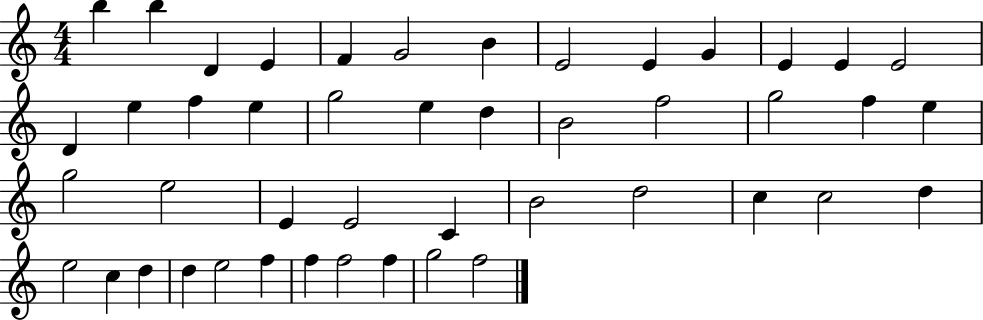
B5/q B5/q D4/q E4/q F4/q G4/h B4/q E4/h E4/q G4/q E4/q E4/q E4/h D4/q E5/q F5/q E5/q G5/h E5/q D5/q B4/h F5/h G5/h F5/q E5/q G5/h E5/h E4/q E4/h C4/q B4/h D5/h C5/q C5/h D5/q E5/h C5/q D5/q D5/q E5/h F5/q F5/q F5/h F5/q G5/h F5/h